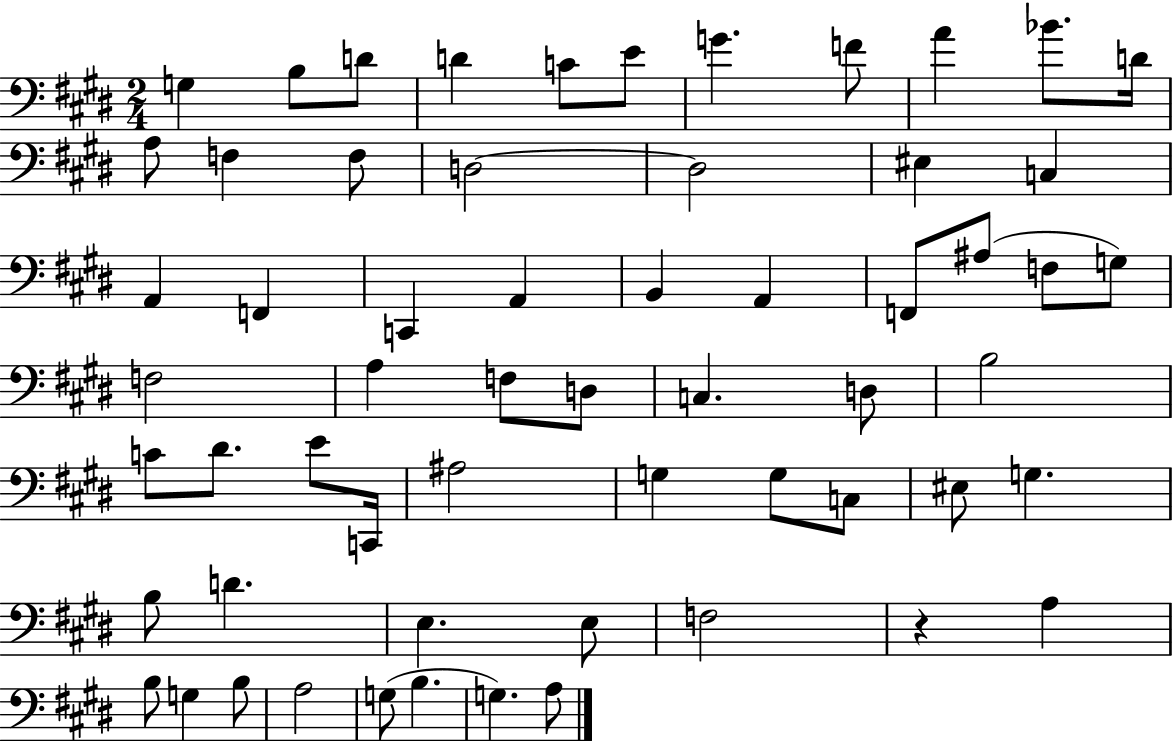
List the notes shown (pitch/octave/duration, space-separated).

G3/q B3/e D4/e D4/q C4/e E4/e G4/q. F4/e A4/q Bb4/e. D4/s A3/e F3/q F3/e D3/h D3/h E#3/q C3/q A2/q F2/q C2/q A2/q B2/q A2/q F2/e A#3/e F3/e G3/e F3/h A3/q F3/e D3/e C3/q. D3/e B3/h C4/e D#4/e. E4/e C2/s A#3/h G3/q G3/e C3/e E#3/e G3/q. B3/e D4/q. E3/q. E3/e F3/h R/q A3/q B3/e G3/q B3/e A3/h G3/e B3/q. G3/q. A3/e